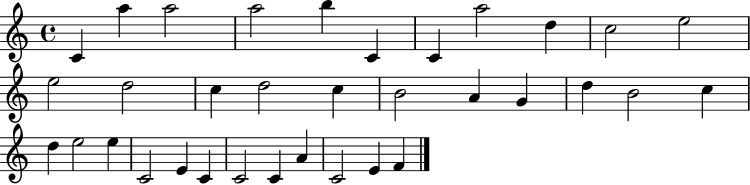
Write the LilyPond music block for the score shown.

{
  \clef treble
  \time 4/4
  \defaultTimeSignature
  \key c \major
  c'4 a''4 a''2 | a''2 b''4 c'4 | c'4 a''2 d''4 | c''2 e''2 | \break e''2 d''2 | c''4 d''2 c''4 | b'2 a'4 g'4 | d''4 b'2 c''4 | \break d''4 e''2 e''4 | c'2 e'4 c'4 | c'2 c'4 a'4 | c'2 e'4 f'4 | \break \bar "|."
}